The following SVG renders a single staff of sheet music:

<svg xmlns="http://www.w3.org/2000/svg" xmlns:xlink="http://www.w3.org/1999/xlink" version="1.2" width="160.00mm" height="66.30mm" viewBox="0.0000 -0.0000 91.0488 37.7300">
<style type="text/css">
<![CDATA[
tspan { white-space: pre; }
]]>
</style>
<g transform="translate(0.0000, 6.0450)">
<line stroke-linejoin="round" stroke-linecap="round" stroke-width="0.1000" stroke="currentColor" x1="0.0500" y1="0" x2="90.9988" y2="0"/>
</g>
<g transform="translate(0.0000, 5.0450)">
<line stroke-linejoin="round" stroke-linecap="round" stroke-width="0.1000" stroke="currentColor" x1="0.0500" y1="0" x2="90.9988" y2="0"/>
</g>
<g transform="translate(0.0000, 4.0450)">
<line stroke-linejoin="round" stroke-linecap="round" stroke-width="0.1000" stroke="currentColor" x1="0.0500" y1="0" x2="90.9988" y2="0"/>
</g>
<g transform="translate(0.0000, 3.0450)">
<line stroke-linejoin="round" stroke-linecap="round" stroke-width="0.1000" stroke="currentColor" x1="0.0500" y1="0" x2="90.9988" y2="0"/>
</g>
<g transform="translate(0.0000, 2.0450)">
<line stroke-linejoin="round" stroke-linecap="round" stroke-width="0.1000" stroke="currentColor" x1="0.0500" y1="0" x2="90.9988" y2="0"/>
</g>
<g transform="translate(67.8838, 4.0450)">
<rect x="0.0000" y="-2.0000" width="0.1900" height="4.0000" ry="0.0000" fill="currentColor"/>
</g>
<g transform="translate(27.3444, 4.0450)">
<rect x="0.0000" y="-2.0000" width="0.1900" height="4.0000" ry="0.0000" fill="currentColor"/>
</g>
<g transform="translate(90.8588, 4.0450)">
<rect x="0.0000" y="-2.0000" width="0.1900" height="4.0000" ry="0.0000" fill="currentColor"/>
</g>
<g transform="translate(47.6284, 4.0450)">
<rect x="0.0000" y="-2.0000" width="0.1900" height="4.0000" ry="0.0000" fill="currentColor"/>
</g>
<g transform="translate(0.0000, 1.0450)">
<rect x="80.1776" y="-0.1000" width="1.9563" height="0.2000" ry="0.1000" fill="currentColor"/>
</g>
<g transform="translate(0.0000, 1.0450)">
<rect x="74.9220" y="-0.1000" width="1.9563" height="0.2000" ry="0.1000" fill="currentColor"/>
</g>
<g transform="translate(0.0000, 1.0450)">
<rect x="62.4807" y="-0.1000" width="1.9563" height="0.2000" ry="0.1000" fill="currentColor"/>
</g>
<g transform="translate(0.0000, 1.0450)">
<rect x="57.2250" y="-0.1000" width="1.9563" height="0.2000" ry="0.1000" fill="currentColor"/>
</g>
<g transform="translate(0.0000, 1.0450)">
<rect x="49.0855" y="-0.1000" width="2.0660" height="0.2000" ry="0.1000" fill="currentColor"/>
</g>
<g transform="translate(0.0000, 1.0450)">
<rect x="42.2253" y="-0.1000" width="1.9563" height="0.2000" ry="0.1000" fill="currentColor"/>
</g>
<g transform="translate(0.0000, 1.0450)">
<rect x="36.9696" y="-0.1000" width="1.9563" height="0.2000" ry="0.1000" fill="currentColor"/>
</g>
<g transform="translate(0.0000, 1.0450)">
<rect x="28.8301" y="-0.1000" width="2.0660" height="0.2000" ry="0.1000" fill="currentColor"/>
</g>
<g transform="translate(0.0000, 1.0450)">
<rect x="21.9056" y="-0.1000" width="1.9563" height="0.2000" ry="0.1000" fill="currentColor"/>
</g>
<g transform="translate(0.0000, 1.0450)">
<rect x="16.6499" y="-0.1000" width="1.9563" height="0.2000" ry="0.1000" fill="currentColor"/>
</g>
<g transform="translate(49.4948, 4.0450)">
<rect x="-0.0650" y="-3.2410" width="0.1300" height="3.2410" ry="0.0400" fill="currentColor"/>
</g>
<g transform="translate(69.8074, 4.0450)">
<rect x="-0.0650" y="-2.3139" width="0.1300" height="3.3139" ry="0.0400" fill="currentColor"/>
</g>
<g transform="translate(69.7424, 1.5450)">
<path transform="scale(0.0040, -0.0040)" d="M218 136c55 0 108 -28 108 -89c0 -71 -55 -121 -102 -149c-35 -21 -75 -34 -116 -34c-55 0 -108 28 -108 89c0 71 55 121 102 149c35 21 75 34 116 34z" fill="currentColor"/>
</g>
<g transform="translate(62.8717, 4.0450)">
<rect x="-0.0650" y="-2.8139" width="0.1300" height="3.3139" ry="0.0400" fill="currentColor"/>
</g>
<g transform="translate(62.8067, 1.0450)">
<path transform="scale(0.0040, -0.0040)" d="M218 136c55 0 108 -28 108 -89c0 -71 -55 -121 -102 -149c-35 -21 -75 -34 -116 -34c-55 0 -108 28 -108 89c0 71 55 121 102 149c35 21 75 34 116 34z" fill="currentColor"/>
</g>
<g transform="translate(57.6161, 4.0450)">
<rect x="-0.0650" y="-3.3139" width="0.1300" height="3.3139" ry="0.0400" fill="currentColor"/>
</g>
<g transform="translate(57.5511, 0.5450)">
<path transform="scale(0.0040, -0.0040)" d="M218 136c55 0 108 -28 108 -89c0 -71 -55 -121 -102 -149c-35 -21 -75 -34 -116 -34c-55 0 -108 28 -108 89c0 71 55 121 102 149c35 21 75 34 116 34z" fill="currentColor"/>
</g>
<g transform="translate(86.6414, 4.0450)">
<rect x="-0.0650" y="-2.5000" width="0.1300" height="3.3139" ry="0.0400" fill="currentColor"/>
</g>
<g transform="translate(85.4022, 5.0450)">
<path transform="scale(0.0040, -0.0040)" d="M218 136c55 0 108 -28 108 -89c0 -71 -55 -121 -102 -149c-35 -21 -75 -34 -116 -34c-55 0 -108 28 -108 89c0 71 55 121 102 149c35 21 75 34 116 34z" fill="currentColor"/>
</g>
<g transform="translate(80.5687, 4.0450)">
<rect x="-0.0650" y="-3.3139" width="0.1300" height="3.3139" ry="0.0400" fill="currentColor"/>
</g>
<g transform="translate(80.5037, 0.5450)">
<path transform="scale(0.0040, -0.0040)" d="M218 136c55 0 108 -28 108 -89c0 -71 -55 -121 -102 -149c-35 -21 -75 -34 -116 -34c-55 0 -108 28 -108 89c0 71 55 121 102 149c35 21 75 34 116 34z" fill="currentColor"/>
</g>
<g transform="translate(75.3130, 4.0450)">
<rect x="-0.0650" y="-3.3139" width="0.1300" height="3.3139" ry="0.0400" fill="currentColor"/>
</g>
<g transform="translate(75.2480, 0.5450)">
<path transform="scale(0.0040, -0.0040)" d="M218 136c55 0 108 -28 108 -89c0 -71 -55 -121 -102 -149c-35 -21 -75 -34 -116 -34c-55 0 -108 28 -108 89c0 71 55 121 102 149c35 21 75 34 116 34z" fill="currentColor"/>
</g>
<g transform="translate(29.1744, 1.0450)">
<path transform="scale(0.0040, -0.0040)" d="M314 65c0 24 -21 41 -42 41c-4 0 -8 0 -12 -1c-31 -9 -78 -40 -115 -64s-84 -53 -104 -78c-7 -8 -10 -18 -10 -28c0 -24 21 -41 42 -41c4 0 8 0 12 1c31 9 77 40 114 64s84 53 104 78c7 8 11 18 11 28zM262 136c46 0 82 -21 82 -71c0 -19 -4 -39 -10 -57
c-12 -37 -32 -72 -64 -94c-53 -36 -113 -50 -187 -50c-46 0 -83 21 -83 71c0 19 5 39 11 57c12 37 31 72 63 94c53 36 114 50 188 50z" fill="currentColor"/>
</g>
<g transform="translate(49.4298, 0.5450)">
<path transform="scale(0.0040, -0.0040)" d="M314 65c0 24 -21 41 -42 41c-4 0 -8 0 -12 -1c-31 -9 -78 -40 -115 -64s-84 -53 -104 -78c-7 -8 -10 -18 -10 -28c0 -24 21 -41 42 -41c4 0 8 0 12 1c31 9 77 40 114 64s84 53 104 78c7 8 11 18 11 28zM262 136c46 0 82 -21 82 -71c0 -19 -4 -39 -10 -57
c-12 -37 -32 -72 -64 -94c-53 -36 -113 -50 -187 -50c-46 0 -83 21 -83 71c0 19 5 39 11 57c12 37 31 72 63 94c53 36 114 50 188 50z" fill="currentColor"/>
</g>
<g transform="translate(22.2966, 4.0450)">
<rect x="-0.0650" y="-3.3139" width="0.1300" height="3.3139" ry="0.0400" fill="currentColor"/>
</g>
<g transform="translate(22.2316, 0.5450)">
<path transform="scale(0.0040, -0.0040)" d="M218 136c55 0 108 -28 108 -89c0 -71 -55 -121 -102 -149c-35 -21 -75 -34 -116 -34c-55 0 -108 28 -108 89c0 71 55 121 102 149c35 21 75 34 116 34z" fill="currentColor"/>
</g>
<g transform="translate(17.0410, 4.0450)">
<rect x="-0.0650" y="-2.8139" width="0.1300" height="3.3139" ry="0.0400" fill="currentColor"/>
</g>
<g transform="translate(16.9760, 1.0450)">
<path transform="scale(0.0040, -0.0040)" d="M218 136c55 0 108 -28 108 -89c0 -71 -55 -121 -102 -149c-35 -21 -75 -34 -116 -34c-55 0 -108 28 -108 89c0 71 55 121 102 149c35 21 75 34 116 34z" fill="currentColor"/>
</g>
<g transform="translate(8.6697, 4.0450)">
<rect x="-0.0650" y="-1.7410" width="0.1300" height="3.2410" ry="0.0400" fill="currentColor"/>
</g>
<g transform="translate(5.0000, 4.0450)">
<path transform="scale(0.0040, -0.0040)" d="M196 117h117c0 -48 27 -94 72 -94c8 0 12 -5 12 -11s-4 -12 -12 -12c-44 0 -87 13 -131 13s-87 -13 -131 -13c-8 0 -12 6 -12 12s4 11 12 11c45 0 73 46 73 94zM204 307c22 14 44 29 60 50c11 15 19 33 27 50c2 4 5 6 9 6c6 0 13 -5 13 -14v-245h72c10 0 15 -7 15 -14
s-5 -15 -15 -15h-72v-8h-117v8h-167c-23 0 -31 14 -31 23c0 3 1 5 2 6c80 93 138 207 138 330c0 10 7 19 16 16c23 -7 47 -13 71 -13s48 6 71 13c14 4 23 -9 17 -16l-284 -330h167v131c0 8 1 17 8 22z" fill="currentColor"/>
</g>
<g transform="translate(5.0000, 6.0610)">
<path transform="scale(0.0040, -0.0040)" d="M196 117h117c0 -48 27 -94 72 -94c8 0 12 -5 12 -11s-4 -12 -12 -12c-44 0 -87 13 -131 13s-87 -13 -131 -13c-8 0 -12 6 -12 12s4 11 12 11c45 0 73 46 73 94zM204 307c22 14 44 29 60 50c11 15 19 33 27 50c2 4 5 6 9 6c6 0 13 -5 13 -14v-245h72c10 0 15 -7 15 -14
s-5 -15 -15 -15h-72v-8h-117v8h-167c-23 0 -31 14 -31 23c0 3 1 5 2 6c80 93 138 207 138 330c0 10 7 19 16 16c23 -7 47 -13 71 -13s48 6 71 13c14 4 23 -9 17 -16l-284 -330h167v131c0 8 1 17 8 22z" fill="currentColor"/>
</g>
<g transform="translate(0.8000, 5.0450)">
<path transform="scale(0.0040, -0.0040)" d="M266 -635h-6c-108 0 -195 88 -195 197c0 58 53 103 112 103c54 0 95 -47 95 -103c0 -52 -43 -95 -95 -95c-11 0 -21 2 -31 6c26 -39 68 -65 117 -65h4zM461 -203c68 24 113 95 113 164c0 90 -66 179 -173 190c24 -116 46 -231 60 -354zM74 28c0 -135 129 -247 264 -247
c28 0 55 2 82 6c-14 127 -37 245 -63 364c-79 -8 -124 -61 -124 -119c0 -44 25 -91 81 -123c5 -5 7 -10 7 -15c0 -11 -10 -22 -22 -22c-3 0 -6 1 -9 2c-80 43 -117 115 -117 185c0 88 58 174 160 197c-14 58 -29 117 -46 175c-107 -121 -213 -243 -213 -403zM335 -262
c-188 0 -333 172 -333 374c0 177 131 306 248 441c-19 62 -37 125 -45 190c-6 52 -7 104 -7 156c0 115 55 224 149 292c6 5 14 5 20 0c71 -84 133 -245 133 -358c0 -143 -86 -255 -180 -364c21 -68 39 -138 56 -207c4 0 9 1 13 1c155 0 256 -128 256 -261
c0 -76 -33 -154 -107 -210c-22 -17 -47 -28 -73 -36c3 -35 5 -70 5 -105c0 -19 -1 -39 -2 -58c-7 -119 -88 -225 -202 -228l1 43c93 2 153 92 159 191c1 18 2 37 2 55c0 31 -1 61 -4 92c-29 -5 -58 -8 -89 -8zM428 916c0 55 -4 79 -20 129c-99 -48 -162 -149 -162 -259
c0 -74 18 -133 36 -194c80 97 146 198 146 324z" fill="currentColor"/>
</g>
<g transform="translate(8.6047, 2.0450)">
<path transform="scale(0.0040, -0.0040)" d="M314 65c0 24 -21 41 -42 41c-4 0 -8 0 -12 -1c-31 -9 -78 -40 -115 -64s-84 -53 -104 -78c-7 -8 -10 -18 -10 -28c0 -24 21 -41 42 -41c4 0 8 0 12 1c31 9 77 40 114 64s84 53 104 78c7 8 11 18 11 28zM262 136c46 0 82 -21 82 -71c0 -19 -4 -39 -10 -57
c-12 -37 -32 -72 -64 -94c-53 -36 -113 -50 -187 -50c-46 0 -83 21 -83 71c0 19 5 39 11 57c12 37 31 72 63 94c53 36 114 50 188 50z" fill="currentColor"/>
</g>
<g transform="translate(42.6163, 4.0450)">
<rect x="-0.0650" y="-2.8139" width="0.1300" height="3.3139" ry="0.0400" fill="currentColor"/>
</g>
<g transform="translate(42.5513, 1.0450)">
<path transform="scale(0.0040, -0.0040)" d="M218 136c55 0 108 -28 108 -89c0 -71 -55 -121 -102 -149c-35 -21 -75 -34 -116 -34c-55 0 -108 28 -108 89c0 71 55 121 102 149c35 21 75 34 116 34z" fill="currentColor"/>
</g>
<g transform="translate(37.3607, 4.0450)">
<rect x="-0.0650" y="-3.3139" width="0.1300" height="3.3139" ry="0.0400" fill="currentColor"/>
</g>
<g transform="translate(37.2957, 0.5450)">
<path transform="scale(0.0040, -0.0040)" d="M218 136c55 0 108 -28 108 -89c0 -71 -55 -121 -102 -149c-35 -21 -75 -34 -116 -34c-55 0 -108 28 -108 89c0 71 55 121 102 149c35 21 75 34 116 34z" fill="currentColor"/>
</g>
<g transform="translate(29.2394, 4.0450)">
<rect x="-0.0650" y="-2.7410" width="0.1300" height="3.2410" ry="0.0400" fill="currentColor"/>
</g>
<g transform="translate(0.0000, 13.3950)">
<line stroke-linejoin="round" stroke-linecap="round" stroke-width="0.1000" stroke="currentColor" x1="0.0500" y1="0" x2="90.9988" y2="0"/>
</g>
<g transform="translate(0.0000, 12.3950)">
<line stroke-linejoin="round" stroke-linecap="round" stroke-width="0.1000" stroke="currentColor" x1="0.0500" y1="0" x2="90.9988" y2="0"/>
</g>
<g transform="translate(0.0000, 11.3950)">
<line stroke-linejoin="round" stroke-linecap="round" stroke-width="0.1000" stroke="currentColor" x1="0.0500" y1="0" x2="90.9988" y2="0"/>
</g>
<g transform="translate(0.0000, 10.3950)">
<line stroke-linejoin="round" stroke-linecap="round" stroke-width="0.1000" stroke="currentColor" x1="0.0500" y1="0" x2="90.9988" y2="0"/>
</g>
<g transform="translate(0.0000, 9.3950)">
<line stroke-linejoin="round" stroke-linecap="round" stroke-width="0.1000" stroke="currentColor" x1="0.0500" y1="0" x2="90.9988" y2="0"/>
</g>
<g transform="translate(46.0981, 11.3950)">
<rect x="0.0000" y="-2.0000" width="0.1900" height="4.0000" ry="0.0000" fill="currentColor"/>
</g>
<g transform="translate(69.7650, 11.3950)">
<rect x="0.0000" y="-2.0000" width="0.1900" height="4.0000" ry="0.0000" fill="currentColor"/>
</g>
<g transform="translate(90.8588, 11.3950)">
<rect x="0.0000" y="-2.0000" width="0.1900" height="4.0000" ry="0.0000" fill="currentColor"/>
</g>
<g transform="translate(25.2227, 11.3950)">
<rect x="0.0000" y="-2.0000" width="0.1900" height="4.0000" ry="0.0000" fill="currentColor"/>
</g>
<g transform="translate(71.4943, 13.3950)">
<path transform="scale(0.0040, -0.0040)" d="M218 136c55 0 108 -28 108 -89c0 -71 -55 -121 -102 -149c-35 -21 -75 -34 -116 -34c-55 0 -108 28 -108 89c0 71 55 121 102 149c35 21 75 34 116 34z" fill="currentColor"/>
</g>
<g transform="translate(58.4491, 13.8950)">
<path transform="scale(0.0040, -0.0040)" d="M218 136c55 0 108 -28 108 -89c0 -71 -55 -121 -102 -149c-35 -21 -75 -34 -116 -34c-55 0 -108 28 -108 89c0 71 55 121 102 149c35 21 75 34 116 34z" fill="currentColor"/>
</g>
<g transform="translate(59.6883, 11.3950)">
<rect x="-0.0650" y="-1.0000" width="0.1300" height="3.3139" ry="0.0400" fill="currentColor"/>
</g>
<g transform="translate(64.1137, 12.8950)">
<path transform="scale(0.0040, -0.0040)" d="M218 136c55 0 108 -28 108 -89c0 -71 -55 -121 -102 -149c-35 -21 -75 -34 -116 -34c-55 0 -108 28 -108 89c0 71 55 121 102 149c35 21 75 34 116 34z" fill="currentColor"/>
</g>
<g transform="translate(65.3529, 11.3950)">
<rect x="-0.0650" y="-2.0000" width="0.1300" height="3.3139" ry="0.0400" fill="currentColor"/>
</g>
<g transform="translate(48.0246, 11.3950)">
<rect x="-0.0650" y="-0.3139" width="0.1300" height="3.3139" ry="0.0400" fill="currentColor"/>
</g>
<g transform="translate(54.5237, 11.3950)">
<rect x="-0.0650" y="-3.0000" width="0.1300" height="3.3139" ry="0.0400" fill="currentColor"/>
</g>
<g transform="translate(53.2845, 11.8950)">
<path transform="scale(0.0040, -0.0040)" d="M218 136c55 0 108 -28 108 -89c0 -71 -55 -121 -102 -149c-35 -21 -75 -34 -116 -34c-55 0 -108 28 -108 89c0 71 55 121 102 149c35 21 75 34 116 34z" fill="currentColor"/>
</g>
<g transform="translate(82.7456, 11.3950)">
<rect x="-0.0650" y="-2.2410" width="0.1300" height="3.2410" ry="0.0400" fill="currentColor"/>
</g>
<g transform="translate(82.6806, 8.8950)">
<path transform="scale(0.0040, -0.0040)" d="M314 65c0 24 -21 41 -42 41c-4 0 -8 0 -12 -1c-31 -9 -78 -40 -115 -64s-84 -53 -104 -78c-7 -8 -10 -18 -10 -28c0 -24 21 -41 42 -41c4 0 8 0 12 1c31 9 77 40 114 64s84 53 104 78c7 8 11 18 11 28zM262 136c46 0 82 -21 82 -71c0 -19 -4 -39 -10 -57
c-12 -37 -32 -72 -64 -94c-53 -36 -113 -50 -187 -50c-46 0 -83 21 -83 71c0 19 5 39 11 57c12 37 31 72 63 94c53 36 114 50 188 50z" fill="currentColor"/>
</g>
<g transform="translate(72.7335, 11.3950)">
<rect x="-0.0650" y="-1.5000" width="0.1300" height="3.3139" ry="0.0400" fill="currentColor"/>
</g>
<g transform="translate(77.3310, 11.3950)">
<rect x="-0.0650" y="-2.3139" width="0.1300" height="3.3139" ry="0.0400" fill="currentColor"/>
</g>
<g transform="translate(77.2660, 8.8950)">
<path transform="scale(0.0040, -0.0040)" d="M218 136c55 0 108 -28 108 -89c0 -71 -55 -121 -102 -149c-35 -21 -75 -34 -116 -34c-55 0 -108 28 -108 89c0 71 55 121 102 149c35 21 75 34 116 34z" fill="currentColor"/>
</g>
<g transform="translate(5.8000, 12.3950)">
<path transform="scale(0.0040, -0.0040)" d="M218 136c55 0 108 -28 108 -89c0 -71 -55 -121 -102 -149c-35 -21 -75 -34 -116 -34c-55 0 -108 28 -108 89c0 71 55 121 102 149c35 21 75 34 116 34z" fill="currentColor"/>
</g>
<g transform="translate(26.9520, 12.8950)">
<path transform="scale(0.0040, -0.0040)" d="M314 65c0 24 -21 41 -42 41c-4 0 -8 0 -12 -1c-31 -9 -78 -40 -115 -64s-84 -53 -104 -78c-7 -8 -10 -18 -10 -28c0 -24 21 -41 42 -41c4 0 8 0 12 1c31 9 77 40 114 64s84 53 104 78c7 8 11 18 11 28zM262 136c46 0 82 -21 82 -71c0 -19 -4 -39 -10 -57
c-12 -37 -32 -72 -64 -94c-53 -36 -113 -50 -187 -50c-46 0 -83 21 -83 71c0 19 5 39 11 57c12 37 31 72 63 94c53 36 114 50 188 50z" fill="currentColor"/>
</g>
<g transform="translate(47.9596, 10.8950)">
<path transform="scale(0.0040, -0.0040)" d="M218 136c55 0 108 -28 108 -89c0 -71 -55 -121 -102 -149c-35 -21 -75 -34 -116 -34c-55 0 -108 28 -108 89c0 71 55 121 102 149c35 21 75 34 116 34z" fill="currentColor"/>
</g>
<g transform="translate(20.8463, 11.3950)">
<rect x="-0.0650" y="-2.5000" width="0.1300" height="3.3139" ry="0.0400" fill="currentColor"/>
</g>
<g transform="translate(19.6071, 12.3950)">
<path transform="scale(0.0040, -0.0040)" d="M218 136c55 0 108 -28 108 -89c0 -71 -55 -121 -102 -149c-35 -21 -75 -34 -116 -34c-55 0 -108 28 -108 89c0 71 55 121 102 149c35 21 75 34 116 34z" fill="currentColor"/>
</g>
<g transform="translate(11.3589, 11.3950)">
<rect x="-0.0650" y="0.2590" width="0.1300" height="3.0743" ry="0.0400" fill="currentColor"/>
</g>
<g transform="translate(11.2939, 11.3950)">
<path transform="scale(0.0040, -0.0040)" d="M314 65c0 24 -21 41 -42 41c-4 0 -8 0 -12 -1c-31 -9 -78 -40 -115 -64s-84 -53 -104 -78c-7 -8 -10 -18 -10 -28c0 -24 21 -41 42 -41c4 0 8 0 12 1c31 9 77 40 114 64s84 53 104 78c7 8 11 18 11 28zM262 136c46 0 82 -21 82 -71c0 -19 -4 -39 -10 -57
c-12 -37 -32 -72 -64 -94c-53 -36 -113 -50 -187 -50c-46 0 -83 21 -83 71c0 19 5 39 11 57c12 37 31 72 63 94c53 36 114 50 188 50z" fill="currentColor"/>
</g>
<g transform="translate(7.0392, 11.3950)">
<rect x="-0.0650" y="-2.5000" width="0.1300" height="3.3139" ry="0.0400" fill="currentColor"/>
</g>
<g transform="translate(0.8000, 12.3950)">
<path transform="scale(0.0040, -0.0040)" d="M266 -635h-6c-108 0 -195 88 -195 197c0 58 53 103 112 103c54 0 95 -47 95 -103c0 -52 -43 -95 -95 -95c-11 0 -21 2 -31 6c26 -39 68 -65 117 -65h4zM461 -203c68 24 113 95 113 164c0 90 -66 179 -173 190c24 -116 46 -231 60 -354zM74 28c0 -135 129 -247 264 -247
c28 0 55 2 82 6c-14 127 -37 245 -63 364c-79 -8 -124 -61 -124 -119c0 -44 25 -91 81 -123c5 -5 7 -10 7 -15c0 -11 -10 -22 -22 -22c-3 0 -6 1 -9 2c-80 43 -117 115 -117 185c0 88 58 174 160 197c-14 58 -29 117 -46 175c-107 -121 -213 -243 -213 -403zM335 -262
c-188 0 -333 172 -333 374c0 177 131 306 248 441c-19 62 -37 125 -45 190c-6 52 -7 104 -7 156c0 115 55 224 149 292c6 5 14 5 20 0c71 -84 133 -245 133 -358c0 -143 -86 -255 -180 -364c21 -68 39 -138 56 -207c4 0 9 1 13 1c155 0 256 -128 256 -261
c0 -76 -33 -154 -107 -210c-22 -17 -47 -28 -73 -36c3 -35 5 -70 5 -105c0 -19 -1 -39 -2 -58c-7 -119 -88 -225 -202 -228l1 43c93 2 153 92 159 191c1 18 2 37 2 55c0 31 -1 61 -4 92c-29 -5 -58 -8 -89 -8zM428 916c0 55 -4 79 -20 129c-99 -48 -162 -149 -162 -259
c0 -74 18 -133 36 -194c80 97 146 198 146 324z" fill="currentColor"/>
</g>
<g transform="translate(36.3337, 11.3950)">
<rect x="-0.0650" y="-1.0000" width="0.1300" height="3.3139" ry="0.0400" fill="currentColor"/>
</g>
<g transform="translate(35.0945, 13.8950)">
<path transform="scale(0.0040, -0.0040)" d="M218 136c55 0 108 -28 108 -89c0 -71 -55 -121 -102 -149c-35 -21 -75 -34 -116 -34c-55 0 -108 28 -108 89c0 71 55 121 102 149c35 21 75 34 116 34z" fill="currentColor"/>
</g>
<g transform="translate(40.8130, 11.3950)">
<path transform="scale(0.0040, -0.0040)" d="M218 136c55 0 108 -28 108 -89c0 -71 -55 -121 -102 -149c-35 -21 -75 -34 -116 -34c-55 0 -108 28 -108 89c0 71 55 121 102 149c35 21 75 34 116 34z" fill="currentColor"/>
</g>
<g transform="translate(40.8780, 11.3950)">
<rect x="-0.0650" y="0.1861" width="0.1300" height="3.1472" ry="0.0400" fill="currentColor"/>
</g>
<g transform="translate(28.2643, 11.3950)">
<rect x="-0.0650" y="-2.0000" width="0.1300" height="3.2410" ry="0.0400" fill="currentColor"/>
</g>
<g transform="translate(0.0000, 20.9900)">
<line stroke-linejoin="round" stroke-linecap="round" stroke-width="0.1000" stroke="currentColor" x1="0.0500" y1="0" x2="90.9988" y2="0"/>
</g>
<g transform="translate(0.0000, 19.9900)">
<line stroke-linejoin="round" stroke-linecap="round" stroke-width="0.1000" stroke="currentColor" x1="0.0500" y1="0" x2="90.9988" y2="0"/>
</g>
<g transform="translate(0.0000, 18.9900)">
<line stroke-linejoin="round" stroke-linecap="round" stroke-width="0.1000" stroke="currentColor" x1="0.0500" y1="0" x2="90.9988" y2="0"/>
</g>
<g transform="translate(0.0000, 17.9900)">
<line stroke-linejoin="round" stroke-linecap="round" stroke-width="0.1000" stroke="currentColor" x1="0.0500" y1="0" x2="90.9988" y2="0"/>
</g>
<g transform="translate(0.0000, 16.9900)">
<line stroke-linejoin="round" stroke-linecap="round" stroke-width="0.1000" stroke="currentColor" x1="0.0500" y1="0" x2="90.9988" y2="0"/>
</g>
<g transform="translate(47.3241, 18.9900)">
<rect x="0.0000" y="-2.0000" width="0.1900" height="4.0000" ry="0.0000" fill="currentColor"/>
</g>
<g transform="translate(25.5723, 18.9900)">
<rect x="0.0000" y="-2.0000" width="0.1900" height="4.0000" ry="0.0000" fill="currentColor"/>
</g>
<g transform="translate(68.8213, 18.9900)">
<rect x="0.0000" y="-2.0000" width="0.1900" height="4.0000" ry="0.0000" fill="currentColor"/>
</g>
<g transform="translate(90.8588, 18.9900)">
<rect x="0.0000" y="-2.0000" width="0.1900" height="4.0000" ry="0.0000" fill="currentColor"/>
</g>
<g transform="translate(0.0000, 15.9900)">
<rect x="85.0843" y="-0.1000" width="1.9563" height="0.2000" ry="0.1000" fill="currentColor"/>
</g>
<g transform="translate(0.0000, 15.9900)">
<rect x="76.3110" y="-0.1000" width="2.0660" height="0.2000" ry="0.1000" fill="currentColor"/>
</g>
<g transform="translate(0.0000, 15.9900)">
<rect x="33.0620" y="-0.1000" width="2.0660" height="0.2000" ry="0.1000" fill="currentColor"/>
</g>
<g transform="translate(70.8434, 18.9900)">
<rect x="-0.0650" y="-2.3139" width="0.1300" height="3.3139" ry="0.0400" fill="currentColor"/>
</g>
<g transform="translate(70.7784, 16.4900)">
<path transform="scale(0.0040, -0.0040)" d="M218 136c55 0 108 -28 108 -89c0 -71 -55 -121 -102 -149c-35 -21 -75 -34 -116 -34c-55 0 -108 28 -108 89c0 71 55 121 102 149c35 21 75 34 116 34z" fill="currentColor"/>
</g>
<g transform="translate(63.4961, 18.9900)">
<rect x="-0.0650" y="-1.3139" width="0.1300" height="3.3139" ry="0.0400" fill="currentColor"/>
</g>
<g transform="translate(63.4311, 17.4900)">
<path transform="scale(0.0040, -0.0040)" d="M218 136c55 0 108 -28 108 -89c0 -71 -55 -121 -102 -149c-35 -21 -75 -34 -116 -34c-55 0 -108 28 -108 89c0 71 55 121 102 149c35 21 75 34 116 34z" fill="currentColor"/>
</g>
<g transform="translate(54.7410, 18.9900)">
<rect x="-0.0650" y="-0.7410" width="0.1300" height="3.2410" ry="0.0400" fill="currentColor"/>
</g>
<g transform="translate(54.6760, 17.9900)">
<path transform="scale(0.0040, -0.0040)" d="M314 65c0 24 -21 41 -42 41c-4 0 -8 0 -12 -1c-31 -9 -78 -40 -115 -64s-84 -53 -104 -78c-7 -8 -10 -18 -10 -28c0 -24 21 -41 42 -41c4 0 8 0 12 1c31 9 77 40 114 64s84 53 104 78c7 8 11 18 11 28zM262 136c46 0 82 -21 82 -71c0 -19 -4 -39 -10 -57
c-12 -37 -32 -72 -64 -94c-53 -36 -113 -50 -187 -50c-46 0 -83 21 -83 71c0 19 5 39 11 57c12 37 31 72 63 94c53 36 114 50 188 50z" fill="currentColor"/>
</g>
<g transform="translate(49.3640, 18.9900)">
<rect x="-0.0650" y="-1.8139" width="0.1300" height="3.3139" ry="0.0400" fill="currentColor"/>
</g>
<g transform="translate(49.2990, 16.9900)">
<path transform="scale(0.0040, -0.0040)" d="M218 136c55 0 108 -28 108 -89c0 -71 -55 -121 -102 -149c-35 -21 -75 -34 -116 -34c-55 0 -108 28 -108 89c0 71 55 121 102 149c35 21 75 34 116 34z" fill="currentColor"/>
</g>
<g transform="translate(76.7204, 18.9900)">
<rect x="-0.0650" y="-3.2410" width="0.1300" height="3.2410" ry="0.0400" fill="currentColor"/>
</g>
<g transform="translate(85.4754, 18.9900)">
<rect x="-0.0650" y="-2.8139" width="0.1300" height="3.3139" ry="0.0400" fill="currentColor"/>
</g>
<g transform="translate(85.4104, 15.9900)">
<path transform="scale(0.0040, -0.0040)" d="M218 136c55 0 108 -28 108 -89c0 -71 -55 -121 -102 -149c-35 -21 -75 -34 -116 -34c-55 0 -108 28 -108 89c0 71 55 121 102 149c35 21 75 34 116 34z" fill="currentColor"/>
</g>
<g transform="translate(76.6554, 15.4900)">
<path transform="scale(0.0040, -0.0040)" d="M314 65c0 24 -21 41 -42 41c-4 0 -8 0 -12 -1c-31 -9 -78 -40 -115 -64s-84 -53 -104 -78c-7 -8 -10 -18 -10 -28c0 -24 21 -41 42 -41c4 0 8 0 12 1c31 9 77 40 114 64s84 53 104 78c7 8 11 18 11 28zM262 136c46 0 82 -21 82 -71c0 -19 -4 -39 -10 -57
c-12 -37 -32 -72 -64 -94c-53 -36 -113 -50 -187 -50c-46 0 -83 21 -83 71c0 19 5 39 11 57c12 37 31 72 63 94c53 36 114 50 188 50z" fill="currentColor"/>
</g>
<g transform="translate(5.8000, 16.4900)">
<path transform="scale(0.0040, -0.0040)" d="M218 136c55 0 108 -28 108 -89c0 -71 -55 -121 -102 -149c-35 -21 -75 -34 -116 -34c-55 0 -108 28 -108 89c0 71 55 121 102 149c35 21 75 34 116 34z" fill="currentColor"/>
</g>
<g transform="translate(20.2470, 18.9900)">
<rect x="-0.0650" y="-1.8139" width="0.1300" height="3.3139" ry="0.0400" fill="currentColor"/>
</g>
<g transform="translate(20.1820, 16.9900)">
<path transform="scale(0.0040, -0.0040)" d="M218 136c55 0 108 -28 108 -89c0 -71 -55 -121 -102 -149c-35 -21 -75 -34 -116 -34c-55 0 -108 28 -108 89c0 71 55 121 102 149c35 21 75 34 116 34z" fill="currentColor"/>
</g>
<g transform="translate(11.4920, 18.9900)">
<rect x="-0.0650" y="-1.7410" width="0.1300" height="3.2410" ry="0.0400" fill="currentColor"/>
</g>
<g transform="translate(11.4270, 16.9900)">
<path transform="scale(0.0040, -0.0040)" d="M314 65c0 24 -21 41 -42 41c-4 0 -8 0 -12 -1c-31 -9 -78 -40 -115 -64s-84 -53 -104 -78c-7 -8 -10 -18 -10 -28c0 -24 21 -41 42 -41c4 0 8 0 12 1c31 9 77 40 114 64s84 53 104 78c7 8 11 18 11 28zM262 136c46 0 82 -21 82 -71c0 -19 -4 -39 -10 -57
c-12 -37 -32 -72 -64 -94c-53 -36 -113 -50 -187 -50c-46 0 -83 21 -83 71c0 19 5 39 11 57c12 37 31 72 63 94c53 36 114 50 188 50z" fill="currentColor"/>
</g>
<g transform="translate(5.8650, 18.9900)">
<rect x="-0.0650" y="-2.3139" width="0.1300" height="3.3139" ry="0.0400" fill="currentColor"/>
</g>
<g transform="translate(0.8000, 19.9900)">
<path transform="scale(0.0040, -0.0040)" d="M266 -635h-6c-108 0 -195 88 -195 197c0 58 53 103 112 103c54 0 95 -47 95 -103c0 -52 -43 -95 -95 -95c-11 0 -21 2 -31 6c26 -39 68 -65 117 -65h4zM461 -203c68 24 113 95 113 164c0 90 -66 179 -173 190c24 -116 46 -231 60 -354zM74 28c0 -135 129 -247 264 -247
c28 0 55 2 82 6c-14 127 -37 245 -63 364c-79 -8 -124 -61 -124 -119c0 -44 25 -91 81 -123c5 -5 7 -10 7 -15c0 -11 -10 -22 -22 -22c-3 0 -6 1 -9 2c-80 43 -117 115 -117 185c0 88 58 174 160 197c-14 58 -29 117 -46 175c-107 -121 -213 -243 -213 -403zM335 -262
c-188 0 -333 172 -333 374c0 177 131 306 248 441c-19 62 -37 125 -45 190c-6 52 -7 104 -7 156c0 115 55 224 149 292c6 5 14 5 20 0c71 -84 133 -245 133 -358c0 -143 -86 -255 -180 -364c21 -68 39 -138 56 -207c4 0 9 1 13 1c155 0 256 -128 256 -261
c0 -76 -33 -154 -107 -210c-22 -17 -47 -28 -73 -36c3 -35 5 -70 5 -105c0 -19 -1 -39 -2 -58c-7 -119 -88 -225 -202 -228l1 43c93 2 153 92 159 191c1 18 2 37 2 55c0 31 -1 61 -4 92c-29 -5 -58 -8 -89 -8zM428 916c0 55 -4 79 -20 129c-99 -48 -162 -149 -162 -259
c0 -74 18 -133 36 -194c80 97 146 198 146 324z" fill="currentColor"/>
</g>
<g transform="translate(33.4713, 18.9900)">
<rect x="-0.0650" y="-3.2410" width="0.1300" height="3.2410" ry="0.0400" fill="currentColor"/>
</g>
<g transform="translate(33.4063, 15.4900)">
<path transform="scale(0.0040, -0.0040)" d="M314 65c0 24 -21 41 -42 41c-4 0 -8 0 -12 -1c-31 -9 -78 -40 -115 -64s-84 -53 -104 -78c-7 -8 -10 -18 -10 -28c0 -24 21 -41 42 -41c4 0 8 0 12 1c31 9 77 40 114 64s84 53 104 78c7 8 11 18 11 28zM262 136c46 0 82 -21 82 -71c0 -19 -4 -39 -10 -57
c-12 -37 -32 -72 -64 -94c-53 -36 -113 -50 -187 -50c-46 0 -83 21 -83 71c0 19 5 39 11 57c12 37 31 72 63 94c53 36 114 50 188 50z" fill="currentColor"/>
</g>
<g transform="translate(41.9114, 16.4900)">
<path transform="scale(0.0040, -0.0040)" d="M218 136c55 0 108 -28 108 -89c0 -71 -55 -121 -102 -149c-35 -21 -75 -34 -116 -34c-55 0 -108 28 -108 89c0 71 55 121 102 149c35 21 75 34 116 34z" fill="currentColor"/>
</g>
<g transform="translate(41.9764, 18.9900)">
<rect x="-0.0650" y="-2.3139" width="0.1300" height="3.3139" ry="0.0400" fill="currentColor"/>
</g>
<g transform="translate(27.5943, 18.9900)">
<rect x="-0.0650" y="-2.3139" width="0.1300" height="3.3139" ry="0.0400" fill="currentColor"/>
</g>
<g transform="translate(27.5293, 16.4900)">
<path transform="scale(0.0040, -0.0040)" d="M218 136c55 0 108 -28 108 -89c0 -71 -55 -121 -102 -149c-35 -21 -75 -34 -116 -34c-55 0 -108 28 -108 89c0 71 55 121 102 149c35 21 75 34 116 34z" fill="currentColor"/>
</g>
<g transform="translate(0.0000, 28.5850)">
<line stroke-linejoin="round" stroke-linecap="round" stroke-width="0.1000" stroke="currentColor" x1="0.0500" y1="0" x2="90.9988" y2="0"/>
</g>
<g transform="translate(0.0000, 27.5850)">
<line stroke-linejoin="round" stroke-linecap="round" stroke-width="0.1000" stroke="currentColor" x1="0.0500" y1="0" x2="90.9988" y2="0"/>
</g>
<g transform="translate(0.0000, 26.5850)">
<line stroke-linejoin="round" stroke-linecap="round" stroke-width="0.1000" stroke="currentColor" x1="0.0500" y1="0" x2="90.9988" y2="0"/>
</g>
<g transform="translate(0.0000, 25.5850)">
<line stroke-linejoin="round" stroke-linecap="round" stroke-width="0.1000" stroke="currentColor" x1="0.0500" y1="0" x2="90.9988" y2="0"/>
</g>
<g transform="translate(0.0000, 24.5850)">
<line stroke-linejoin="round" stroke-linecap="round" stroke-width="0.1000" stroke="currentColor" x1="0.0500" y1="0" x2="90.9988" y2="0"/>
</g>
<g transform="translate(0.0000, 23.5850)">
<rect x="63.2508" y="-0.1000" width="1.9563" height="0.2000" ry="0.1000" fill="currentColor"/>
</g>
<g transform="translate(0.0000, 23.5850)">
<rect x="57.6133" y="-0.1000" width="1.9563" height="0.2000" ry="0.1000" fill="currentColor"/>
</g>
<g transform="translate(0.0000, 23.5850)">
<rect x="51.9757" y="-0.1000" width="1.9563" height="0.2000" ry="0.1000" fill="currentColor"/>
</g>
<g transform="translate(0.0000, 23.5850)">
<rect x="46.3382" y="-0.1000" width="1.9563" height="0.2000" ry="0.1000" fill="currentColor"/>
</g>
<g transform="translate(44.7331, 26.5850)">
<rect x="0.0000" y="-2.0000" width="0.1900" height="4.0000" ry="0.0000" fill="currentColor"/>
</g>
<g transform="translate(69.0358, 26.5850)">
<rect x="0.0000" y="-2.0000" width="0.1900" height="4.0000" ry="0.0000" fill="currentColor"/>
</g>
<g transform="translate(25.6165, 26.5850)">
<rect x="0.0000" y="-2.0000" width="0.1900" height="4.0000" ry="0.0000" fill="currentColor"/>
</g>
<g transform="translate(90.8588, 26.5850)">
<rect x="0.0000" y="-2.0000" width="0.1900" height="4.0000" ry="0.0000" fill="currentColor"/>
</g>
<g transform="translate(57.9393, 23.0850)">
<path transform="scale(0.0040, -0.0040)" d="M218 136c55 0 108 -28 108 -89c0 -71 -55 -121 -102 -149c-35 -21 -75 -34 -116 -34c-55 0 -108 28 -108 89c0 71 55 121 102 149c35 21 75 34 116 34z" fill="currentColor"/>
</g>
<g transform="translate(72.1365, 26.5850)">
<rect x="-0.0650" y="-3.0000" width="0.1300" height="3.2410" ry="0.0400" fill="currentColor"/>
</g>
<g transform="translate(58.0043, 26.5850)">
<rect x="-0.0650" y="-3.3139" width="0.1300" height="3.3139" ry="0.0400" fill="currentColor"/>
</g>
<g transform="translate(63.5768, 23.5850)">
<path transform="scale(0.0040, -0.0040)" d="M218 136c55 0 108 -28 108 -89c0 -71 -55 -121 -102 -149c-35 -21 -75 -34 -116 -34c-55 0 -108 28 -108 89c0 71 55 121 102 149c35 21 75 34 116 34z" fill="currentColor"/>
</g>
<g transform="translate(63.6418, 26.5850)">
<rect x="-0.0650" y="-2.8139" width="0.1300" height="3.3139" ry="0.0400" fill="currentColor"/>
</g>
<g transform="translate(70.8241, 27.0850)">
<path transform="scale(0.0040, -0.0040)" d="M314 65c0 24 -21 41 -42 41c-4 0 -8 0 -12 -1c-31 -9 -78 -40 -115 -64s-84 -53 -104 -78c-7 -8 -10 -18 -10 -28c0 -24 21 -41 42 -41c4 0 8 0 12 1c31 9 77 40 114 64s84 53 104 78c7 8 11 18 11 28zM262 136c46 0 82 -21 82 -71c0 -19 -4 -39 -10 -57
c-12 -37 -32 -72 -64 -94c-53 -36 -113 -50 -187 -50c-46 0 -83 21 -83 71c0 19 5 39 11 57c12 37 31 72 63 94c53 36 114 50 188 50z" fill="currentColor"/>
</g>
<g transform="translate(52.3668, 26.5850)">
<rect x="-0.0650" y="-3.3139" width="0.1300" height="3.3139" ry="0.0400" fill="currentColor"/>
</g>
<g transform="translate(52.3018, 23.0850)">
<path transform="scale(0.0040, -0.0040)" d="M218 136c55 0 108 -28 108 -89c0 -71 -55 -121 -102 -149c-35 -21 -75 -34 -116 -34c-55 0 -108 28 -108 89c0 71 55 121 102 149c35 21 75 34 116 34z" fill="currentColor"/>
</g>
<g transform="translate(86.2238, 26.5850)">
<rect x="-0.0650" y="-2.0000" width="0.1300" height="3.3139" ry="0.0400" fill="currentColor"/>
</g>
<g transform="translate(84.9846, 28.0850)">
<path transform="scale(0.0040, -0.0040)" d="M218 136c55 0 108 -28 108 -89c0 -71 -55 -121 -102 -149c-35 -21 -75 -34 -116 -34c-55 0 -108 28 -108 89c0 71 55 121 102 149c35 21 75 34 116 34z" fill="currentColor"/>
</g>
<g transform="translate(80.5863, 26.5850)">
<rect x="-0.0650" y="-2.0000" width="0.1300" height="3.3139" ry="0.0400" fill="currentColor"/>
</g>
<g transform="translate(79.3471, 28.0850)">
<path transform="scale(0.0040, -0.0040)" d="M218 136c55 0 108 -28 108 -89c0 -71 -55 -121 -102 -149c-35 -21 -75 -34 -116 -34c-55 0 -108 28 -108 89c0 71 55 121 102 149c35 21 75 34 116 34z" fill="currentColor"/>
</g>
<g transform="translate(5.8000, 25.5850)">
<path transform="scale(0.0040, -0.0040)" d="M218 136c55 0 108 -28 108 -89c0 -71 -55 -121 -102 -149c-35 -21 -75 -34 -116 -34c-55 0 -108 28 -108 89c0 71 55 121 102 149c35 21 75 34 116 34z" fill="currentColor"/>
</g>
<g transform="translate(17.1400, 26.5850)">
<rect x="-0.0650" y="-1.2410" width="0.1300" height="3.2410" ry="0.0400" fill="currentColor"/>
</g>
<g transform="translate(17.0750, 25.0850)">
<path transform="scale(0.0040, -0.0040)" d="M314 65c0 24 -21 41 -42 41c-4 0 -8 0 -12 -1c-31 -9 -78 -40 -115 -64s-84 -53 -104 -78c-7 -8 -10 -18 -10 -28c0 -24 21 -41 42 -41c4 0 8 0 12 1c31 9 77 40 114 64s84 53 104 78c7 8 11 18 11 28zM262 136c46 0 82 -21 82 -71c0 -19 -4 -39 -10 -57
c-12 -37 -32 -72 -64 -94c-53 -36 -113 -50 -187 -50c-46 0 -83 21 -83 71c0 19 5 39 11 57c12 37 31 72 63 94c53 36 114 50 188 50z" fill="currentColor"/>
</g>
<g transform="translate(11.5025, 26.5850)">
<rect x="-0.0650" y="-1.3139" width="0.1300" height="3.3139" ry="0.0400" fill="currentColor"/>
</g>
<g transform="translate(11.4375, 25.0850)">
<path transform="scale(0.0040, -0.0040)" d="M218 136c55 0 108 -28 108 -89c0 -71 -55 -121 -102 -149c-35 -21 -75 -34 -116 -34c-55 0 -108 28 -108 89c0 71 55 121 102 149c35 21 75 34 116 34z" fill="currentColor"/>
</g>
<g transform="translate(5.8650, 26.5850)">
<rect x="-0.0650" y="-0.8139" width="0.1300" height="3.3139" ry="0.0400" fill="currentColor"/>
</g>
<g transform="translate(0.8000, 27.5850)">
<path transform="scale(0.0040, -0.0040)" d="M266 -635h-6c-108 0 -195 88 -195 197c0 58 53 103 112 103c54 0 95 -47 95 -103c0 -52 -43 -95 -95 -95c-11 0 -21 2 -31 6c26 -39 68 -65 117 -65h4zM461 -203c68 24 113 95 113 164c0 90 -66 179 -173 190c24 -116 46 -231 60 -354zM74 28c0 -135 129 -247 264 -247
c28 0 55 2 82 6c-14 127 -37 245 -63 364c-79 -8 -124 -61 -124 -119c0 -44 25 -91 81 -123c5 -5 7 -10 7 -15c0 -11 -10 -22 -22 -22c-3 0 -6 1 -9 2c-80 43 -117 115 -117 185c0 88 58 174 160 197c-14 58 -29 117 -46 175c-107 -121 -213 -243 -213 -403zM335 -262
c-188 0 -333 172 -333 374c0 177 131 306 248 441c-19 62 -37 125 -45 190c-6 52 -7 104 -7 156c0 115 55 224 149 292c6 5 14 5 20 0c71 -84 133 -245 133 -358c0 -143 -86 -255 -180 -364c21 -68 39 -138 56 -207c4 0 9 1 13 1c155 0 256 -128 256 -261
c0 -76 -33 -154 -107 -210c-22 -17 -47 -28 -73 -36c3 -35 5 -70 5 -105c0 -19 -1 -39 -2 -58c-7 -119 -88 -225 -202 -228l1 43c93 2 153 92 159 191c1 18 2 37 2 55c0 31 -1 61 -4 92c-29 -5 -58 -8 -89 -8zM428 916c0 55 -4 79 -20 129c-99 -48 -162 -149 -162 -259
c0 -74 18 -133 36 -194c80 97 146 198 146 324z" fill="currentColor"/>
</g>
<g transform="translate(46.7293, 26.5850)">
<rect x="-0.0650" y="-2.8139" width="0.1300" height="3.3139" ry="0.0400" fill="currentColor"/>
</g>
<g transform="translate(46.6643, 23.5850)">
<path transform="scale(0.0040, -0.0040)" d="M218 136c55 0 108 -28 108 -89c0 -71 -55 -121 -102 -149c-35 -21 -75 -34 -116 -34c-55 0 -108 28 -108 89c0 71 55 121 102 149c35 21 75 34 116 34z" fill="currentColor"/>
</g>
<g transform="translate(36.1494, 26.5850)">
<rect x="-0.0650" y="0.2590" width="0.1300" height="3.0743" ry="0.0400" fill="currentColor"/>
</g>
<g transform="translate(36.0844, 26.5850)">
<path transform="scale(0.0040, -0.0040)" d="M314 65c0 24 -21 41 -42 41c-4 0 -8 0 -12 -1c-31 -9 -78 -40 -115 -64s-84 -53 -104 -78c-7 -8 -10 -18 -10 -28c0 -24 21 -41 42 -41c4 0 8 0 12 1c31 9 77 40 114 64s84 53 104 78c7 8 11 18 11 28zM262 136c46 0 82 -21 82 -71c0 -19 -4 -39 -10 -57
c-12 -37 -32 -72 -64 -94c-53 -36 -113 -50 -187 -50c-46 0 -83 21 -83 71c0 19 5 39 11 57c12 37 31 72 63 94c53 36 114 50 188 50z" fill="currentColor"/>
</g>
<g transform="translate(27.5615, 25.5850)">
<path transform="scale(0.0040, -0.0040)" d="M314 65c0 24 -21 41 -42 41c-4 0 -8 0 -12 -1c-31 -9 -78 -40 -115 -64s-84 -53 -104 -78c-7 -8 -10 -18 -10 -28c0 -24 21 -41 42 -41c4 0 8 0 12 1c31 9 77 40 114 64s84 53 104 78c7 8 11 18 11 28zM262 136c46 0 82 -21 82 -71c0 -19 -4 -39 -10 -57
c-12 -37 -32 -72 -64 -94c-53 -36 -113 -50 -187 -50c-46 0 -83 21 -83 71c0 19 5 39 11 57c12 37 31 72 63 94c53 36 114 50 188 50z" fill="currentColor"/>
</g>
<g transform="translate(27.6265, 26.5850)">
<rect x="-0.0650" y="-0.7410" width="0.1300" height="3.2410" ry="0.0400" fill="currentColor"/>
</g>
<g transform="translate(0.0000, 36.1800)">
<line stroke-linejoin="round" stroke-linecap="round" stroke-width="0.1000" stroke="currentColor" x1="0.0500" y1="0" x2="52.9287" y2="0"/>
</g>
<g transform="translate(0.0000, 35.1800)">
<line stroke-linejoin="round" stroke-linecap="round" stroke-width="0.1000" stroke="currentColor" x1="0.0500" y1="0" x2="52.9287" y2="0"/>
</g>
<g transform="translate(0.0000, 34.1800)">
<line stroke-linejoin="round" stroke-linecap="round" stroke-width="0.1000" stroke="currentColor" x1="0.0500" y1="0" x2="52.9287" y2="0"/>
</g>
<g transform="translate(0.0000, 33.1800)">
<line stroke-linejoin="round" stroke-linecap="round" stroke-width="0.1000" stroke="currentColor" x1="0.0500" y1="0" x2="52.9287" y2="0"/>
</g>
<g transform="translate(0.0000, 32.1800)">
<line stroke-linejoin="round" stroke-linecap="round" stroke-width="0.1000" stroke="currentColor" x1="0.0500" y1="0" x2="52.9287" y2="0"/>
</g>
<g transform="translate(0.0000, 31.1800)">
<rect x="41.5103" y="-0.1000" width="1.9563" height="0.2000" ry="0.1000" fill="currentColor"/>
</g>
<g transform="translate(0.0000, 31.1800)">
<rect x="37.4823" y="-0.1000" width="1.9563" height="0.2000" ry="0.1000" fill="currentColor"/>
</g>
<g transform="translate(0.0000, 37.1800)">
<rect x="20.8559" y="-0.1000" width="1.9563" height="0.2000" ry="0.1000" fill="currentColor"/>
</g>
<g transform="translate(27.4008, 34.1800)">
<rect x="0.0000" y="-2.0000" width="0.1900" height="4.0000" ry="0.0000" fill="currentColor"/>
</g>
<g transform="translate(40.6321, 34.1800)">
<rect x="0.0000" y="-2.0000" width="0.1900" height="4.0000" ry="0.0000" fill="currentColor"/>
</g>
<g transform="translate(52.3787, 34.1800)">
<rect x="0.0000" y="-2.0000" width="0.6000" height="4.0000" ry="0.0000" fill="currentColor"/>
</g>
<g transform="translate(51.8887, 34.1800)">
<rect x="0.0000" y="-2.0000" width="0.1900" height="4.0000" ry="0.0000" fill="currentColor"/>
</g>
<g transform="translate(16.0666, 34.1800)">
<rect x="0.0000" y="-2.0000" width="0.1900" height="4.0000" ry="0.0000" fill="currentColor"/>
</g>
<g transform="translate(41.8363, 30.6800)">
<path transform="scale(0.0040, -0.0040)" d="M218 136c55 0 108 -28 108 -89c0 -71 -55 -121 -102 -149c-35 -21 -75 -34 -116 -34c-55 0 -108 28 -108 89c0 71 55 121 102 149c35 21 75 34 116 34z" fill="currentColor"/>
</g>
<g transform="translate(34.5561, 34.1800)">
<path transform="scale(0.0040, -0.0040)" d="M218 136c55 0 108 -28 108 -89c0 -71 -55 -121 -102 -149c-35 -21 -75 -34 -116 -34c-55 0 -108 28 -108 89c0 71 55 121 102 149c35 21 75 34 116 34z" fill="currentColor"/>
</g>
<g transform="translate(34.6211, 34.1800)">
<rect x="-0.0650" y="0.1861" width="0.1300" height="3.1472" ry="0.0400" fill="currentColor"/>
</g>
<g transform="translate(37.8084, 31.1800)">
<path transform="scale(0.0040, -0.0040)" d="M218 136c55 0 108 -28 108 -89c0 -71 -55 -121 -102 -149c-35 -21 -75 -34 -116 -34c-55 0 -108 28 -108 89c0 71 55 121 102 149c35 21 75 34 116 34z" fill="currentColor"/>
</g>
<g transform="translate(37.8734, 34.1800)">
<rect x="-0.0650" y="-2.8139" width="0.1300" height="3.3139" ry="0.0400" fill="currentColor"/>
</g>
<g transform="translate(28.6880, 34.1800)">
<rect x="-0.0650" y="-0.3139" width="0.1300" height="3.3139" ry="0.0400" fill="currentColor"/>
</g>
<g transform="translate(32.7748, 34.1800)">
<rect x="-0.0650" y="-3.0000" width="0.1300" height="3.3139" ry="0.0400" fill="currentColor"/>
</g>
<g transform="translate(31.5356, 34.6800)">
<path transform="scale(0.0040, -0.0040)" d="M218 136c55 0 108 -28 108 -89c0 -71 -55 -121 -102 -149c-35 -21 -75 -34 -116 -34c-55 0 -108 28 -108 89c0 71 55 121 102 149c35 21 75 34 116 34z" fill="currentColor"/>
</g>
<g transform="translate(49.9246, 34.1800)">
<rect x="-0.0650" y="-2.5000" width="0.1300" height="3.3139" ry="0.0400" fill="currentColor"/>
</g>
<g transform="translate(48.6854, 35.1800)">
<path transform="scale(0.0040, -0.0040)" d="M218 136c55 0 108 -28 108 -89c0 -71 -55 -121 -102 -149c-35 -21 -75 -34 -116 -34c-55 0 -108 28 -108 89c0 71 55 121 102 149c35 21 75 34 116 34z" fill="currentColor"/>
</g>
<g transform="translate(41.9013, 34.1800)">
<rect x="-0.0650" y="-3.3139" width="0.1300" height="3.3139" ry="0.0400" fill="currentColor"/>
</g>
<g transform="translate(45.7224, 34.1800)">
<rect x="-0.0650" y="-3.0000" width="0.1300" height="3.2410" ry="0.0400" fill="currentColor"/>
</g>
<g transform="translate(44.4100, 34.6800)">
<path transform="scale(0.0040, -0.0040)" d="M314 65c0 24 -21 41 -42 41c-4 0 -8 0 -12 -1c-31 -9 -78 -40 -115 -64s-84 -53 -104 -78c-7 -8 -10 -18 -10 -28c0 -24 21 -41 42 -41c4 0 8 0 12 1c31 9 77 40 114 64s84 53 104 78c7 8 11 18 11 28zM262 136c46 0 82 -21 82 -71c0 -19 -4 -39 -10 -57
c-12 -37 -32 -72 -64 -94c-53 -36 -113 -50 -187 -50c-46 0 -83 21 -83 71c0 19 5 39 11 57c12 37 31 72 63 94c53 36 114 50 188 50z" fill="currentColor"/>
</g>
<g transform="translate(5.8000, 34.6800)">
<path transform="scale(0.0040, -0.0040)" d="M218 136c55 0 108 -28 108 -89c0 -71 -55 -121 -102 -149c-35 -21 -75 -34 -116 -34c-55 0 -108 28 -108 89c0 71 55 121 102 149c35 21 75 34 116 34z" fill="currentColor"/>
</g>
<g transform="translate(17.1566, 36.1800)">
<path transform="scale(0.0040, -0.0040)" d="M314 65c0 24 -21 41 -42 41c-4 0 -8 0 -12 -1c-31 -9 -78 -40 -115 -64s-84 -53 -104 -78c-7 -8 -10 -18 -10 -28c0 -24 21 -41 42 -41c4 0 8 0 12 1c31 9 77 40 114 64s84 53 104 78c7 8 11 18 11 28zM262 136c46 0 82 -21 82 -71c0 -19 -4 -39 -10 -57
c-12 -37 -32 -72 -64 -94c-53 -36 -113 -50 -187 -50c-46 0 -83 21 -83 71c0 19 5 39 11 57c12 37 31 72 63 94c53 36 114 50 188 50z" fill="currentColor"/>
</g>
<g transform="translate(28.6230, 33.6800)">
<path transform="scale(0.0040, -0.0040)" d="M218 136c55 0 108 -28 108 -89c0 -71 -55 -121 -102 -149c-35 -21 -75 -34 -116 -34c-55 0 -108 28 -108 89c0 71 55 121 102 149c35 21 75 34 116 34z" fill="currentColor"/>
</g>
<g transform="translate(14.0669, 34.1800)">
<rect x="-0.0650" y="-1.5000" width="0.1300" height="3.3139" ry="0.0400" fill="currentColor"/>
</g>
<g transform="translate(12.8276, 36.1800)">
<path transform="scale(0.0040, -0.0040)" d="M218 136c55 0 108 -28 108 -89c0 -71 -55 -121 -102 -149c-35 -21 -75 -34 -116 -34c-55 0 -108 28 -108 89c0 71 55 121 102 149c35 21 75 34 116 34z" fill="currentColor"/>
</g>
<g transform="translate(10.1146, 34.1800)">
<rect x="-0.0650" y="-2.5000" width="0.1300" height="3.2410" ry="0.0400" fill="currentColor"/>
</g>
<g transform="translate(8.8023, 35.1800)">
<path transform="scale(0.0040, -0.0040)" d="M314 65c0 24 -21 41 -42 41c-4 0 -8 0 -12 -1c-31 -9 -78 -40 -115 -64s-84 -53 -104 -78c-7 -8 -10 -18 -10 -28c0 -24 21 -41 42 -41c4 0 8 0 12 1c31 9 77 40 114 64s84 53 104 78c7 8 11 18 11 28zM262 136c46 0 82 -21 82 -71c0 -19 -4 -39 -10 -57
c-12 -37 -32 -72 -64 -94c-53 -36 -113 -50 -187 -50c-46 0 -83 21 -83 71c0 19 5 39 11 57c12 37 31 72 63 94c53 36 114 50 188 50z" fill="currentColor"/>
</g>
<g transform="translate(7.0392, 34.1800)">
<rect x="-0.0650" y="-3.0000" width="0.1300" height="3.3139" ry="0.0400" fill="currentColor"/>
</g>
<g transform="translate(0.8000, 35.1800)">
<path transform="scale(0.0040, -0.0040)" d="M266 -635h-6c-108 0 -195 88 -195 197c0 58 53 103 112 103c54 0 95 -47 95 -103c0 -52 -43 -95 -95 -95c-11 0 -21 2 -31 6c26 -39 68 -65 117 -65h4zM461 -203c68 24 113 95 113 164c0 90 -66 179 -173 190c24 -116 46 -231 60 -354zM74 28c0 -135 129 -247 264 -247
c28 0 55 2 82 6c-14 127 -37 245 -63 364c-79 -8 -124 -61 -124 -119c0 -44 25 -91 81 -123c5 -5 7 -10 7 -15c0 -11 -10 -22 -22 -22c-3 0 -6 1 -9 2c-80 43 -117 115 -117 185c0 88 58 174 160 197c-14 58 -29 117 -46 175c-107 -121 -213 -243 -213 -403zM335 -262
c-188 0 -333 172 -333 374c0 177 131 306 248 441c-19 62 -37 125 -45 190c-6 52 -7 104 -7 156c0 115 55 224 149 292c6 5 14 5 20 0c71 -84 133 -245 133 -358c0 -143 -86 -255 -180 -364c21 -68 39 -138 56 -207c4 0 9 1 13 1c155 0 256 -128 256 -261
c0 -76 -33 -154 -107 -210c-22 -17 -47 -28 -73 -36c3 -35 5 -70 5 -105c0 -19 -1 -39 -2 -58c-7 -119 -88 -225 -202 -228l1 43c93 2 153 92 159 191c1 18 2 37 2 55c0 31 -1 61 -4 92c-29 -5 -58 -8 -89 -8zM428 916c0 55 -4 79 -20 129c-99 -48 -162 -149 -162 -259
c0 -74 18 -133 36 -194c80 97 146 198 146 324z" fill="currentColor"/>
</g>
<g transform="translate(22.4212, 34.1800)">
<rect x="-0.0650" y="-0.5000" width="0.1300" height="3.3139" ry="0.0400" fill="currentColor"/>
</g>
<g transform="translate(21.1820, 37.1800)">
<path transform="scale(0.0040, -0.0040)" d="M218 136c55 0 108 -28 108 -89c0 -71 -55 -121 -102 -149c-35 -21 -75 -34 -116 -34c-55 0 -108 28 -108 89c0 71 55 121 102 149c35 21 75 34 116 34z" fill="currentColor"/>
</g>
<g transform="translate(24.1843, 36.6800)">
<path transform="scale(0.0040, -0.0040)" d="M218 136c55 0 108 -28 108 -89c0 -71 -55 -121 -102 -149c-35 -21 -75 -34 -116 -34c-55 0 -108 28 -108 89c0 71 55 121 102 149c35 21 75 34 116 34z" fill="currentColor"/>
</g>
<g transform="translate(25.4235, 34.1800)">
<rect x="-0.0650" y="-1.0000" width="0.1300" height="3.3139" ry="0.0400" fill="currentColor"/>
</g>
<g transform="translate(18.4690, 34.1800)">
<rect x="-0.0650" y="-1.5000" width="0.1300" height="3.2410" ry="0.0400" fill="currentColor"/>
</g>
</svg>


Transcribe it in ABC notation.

X:1
T:
M:4/4
L:1/8
K:C
f4 a2 b2 | a4 b2 a2 | b4 b2 a2 | g2 b2 b2 G2 |
G2 B4 G2 | F4 D2 B2 | c2 A2 D2 F2 | E2 g2 g4 |
g2 f4 f2 | g2 b4 g2 | f2 d4 e2 | g2 b4 a2 |
d2 e2 e4 | d4 B4 | a2 b2 b2 a2 | A4 F2 F2 |
A2 G4 E2 | E4 C2 D2 | c2 A2 B2 a2 | b2 A4 G2 |]